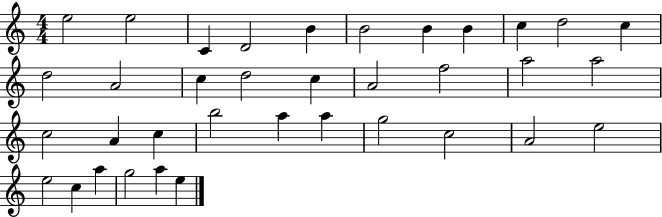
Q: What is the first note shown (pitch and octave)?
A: E5